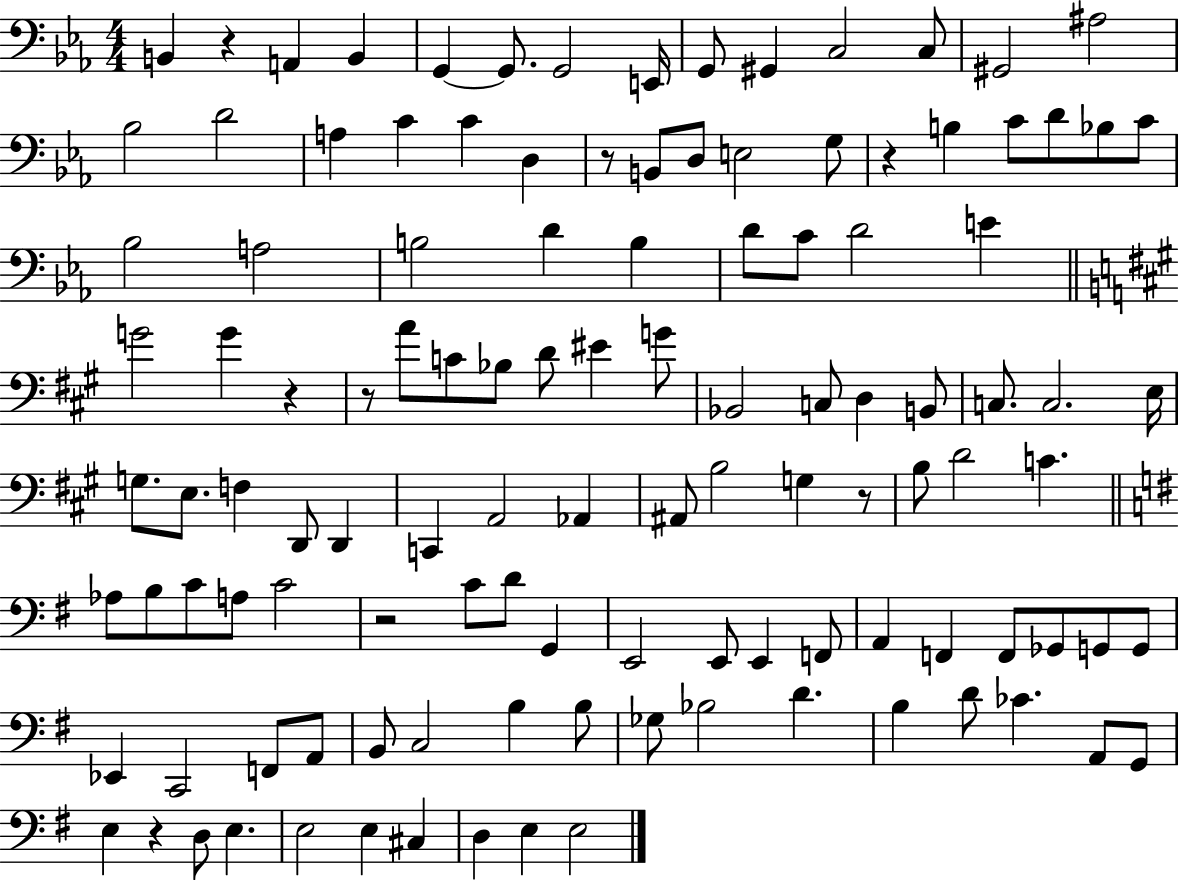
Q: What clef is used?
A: bass